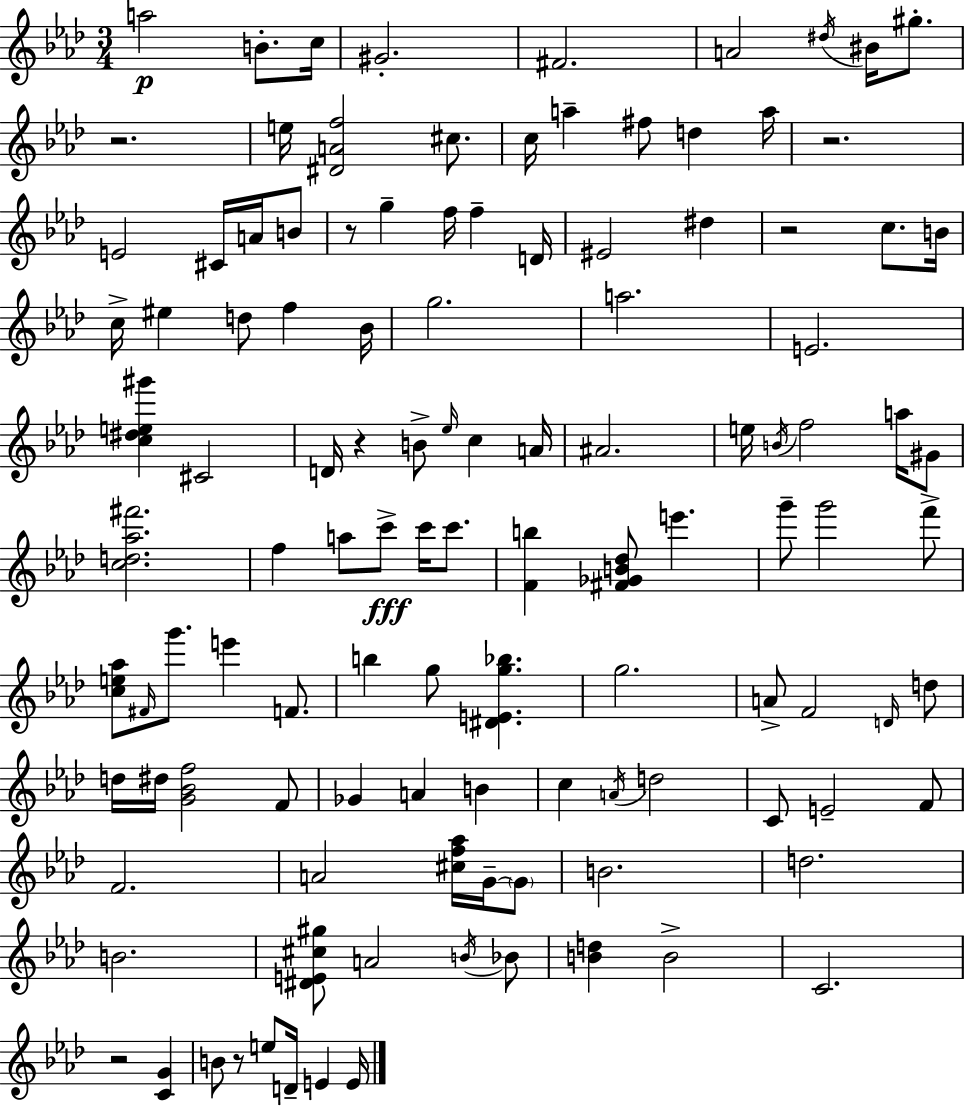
{
  \clef treble
  \numericTimeSignature
  \time 3/4
  \key f \minor
  a''2\p b'8.-. c''16 | gis'2.-. | fis'2. | a'2 \acciaccatura { dis''16 } bis'16 gis''8.-. | \break r2. | e''16 <dis' a' f''>2 cis''8. | c''16 a''4-- fis''8 d''4 a''16 | r2. | \break e'2 cis'16 a'16 b'8 | r8 g''4-- f''16 f''4-- d'16 | eis'2 dis''4 | r2 c''8. b'16 | \break c''16-> eis''4 d''8 f''4 bes'16 | g''2. | a''2. | e'2. | \break <c'' dis'' e'' gis'''>4 cis'2 | d'16 r4 b'8-> \grace { ees''16 } c''4 a'16 | ais'2. | e''16 \acciaccatura { b'16 } f''2 a''16 gis'8 | \break <c'' d'' aes'' fis'''>2. | f''4 a''8 c'''8->\fff c'''16 c'''8. | <f' b''>4 <fis' ges' b' des''>8 e'''4. | g'''8-- g'''2 f'''8-> | \break <c'' e'' aes''>8 \grace { fis'16 } g'''8. e'''4 f'8. | b''4 g''8 <dis' e' g'' bes''>4. | g''2. | a'8-> f'2 \grace { d'16 } d''8 | \break d''16 dis''16 <g' bes' f''>2 f'8 | ges'4 a'4 b'4 | c''4 \acciaccatura { a'16 } d''2 | c'8 e'2-- f'8 | \break f'2. | a'2 <cis'' f'' aes''>16 g'16--~ \parenthesize g'8 | b'2. | d''2. | \break b'2. | <dis' e' cis'' gis''>8 a'2 \acciaccatura { b'16 } bes'8 | <b' d''>4 b'2-> | c'2. | \break r2 <c' g'>4 | b'8 r8 e''8 d'16-- e'4 e'16 | \bar "|."
}